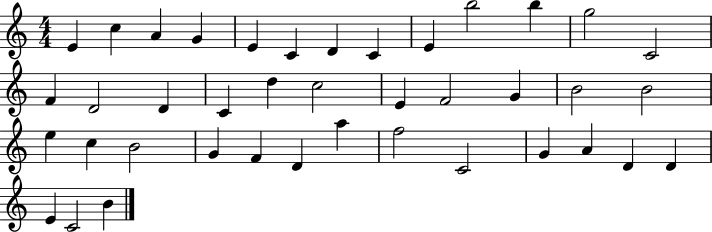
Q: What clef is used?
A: treble